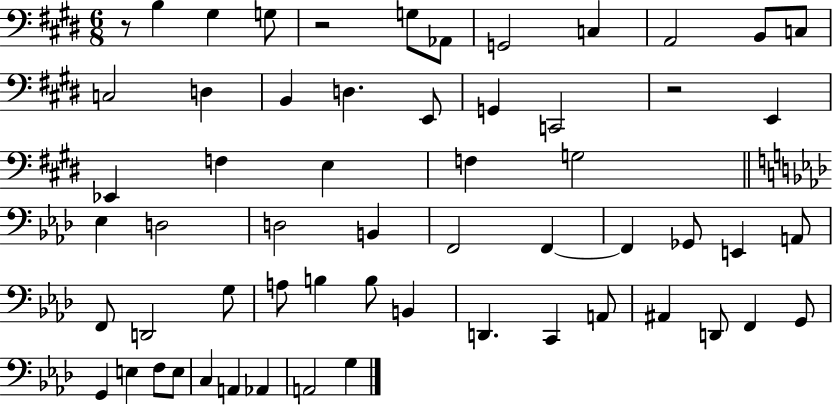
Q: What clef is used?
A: bass